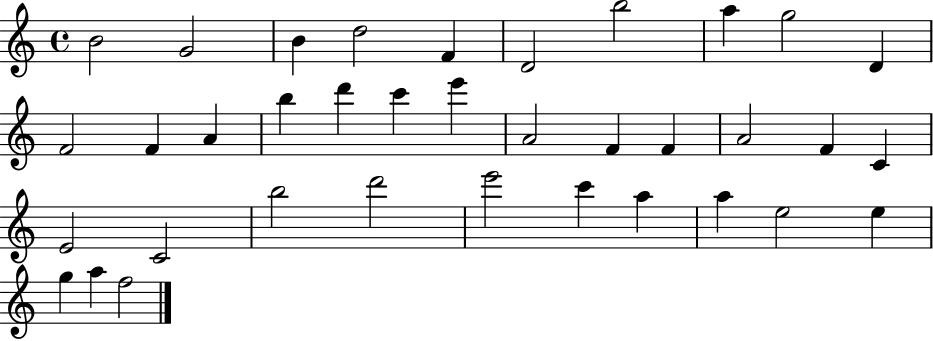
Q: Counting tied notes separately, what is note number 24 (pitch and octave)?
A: E4